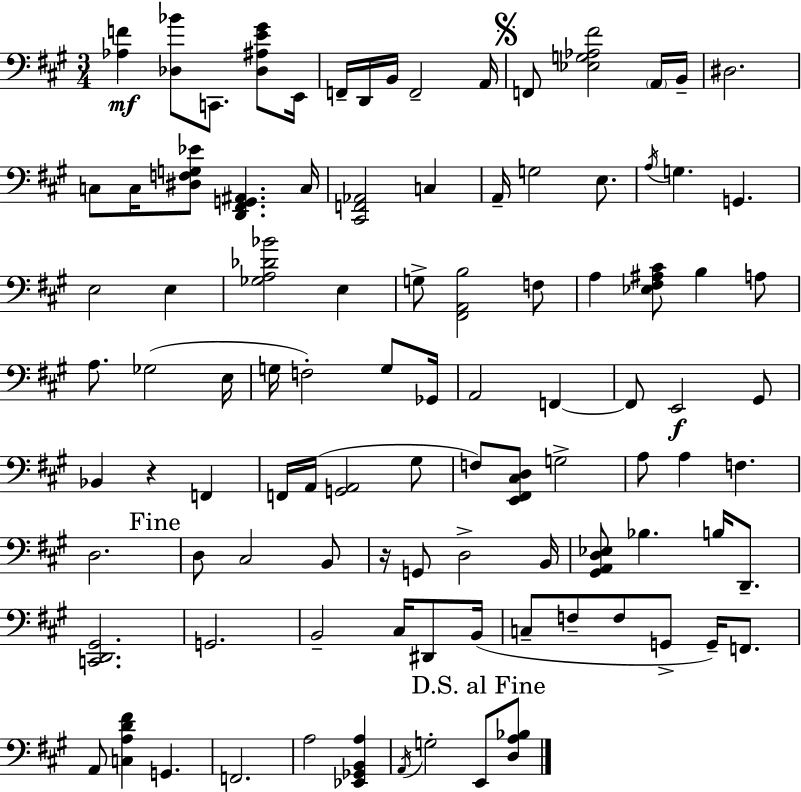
[Ab3,F4]/q [Db3,Bb4]/e C2/e. [Db3,A#3,E4,G#4]/e E2/s F2/s D2/s B2/s F2/h A2/s F2/e [Eb3,G3,Ab3,F#4]/h A2/s B2/s D#3/h. C3/e C3/s [D#3,F3,G3,Eb4]/e [D2,F#2,G2,A#2]/q. C3/s [C#2,F2,Ab2]/h C3/q A2/s G3/h E3/e. {A3/s} G3/q. G2/q. E3/h E3/q [Gb3,A3,Db4,Bb4]/h E3/q G3/e [F#2,A2,B3]/h F3/e A3/q [Eb3,F#3,A#3,C#4]/e B3/q A3/e A3/e. Gb3/h E3/s G3/s F3/h G3/e Gb2/s A2/h F2/q F2/e E2/h G#2/e Bb2/q R/q F2/q F2/s A2/s [G2,A2]/h G#3/e F3/e [E2,F#2,C#3,D3]/e G3/h A3/e A3/q F3/q. D3/h. D3/e C#3/h B2/e R/s G2/e D3/h B2/s [G#2,A2,D3,Eb3]/e Bb3/q. B3/s D2/e. [C2,D2,G#2]/h. G2/h. B2/h C#3/s D#2/e B2/s C3/e F3/e F3/e G2/e G2/s F2/e. A2/e [C3,A3,D4,F#4]/q G2/q. F2/h. A3/h [Eb2,Gb2,B2,A3]/q {A2/s} G3/h E2/e [D3,A3,Bb3]/e